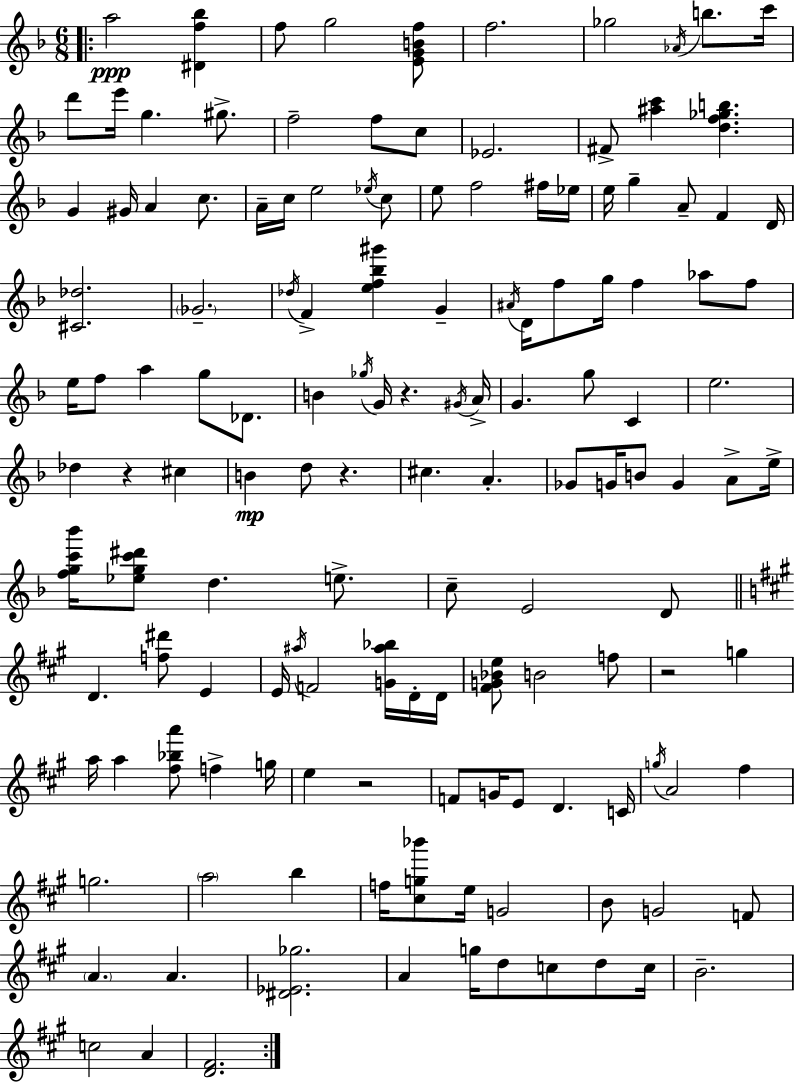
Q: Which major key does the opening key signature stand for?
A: F major